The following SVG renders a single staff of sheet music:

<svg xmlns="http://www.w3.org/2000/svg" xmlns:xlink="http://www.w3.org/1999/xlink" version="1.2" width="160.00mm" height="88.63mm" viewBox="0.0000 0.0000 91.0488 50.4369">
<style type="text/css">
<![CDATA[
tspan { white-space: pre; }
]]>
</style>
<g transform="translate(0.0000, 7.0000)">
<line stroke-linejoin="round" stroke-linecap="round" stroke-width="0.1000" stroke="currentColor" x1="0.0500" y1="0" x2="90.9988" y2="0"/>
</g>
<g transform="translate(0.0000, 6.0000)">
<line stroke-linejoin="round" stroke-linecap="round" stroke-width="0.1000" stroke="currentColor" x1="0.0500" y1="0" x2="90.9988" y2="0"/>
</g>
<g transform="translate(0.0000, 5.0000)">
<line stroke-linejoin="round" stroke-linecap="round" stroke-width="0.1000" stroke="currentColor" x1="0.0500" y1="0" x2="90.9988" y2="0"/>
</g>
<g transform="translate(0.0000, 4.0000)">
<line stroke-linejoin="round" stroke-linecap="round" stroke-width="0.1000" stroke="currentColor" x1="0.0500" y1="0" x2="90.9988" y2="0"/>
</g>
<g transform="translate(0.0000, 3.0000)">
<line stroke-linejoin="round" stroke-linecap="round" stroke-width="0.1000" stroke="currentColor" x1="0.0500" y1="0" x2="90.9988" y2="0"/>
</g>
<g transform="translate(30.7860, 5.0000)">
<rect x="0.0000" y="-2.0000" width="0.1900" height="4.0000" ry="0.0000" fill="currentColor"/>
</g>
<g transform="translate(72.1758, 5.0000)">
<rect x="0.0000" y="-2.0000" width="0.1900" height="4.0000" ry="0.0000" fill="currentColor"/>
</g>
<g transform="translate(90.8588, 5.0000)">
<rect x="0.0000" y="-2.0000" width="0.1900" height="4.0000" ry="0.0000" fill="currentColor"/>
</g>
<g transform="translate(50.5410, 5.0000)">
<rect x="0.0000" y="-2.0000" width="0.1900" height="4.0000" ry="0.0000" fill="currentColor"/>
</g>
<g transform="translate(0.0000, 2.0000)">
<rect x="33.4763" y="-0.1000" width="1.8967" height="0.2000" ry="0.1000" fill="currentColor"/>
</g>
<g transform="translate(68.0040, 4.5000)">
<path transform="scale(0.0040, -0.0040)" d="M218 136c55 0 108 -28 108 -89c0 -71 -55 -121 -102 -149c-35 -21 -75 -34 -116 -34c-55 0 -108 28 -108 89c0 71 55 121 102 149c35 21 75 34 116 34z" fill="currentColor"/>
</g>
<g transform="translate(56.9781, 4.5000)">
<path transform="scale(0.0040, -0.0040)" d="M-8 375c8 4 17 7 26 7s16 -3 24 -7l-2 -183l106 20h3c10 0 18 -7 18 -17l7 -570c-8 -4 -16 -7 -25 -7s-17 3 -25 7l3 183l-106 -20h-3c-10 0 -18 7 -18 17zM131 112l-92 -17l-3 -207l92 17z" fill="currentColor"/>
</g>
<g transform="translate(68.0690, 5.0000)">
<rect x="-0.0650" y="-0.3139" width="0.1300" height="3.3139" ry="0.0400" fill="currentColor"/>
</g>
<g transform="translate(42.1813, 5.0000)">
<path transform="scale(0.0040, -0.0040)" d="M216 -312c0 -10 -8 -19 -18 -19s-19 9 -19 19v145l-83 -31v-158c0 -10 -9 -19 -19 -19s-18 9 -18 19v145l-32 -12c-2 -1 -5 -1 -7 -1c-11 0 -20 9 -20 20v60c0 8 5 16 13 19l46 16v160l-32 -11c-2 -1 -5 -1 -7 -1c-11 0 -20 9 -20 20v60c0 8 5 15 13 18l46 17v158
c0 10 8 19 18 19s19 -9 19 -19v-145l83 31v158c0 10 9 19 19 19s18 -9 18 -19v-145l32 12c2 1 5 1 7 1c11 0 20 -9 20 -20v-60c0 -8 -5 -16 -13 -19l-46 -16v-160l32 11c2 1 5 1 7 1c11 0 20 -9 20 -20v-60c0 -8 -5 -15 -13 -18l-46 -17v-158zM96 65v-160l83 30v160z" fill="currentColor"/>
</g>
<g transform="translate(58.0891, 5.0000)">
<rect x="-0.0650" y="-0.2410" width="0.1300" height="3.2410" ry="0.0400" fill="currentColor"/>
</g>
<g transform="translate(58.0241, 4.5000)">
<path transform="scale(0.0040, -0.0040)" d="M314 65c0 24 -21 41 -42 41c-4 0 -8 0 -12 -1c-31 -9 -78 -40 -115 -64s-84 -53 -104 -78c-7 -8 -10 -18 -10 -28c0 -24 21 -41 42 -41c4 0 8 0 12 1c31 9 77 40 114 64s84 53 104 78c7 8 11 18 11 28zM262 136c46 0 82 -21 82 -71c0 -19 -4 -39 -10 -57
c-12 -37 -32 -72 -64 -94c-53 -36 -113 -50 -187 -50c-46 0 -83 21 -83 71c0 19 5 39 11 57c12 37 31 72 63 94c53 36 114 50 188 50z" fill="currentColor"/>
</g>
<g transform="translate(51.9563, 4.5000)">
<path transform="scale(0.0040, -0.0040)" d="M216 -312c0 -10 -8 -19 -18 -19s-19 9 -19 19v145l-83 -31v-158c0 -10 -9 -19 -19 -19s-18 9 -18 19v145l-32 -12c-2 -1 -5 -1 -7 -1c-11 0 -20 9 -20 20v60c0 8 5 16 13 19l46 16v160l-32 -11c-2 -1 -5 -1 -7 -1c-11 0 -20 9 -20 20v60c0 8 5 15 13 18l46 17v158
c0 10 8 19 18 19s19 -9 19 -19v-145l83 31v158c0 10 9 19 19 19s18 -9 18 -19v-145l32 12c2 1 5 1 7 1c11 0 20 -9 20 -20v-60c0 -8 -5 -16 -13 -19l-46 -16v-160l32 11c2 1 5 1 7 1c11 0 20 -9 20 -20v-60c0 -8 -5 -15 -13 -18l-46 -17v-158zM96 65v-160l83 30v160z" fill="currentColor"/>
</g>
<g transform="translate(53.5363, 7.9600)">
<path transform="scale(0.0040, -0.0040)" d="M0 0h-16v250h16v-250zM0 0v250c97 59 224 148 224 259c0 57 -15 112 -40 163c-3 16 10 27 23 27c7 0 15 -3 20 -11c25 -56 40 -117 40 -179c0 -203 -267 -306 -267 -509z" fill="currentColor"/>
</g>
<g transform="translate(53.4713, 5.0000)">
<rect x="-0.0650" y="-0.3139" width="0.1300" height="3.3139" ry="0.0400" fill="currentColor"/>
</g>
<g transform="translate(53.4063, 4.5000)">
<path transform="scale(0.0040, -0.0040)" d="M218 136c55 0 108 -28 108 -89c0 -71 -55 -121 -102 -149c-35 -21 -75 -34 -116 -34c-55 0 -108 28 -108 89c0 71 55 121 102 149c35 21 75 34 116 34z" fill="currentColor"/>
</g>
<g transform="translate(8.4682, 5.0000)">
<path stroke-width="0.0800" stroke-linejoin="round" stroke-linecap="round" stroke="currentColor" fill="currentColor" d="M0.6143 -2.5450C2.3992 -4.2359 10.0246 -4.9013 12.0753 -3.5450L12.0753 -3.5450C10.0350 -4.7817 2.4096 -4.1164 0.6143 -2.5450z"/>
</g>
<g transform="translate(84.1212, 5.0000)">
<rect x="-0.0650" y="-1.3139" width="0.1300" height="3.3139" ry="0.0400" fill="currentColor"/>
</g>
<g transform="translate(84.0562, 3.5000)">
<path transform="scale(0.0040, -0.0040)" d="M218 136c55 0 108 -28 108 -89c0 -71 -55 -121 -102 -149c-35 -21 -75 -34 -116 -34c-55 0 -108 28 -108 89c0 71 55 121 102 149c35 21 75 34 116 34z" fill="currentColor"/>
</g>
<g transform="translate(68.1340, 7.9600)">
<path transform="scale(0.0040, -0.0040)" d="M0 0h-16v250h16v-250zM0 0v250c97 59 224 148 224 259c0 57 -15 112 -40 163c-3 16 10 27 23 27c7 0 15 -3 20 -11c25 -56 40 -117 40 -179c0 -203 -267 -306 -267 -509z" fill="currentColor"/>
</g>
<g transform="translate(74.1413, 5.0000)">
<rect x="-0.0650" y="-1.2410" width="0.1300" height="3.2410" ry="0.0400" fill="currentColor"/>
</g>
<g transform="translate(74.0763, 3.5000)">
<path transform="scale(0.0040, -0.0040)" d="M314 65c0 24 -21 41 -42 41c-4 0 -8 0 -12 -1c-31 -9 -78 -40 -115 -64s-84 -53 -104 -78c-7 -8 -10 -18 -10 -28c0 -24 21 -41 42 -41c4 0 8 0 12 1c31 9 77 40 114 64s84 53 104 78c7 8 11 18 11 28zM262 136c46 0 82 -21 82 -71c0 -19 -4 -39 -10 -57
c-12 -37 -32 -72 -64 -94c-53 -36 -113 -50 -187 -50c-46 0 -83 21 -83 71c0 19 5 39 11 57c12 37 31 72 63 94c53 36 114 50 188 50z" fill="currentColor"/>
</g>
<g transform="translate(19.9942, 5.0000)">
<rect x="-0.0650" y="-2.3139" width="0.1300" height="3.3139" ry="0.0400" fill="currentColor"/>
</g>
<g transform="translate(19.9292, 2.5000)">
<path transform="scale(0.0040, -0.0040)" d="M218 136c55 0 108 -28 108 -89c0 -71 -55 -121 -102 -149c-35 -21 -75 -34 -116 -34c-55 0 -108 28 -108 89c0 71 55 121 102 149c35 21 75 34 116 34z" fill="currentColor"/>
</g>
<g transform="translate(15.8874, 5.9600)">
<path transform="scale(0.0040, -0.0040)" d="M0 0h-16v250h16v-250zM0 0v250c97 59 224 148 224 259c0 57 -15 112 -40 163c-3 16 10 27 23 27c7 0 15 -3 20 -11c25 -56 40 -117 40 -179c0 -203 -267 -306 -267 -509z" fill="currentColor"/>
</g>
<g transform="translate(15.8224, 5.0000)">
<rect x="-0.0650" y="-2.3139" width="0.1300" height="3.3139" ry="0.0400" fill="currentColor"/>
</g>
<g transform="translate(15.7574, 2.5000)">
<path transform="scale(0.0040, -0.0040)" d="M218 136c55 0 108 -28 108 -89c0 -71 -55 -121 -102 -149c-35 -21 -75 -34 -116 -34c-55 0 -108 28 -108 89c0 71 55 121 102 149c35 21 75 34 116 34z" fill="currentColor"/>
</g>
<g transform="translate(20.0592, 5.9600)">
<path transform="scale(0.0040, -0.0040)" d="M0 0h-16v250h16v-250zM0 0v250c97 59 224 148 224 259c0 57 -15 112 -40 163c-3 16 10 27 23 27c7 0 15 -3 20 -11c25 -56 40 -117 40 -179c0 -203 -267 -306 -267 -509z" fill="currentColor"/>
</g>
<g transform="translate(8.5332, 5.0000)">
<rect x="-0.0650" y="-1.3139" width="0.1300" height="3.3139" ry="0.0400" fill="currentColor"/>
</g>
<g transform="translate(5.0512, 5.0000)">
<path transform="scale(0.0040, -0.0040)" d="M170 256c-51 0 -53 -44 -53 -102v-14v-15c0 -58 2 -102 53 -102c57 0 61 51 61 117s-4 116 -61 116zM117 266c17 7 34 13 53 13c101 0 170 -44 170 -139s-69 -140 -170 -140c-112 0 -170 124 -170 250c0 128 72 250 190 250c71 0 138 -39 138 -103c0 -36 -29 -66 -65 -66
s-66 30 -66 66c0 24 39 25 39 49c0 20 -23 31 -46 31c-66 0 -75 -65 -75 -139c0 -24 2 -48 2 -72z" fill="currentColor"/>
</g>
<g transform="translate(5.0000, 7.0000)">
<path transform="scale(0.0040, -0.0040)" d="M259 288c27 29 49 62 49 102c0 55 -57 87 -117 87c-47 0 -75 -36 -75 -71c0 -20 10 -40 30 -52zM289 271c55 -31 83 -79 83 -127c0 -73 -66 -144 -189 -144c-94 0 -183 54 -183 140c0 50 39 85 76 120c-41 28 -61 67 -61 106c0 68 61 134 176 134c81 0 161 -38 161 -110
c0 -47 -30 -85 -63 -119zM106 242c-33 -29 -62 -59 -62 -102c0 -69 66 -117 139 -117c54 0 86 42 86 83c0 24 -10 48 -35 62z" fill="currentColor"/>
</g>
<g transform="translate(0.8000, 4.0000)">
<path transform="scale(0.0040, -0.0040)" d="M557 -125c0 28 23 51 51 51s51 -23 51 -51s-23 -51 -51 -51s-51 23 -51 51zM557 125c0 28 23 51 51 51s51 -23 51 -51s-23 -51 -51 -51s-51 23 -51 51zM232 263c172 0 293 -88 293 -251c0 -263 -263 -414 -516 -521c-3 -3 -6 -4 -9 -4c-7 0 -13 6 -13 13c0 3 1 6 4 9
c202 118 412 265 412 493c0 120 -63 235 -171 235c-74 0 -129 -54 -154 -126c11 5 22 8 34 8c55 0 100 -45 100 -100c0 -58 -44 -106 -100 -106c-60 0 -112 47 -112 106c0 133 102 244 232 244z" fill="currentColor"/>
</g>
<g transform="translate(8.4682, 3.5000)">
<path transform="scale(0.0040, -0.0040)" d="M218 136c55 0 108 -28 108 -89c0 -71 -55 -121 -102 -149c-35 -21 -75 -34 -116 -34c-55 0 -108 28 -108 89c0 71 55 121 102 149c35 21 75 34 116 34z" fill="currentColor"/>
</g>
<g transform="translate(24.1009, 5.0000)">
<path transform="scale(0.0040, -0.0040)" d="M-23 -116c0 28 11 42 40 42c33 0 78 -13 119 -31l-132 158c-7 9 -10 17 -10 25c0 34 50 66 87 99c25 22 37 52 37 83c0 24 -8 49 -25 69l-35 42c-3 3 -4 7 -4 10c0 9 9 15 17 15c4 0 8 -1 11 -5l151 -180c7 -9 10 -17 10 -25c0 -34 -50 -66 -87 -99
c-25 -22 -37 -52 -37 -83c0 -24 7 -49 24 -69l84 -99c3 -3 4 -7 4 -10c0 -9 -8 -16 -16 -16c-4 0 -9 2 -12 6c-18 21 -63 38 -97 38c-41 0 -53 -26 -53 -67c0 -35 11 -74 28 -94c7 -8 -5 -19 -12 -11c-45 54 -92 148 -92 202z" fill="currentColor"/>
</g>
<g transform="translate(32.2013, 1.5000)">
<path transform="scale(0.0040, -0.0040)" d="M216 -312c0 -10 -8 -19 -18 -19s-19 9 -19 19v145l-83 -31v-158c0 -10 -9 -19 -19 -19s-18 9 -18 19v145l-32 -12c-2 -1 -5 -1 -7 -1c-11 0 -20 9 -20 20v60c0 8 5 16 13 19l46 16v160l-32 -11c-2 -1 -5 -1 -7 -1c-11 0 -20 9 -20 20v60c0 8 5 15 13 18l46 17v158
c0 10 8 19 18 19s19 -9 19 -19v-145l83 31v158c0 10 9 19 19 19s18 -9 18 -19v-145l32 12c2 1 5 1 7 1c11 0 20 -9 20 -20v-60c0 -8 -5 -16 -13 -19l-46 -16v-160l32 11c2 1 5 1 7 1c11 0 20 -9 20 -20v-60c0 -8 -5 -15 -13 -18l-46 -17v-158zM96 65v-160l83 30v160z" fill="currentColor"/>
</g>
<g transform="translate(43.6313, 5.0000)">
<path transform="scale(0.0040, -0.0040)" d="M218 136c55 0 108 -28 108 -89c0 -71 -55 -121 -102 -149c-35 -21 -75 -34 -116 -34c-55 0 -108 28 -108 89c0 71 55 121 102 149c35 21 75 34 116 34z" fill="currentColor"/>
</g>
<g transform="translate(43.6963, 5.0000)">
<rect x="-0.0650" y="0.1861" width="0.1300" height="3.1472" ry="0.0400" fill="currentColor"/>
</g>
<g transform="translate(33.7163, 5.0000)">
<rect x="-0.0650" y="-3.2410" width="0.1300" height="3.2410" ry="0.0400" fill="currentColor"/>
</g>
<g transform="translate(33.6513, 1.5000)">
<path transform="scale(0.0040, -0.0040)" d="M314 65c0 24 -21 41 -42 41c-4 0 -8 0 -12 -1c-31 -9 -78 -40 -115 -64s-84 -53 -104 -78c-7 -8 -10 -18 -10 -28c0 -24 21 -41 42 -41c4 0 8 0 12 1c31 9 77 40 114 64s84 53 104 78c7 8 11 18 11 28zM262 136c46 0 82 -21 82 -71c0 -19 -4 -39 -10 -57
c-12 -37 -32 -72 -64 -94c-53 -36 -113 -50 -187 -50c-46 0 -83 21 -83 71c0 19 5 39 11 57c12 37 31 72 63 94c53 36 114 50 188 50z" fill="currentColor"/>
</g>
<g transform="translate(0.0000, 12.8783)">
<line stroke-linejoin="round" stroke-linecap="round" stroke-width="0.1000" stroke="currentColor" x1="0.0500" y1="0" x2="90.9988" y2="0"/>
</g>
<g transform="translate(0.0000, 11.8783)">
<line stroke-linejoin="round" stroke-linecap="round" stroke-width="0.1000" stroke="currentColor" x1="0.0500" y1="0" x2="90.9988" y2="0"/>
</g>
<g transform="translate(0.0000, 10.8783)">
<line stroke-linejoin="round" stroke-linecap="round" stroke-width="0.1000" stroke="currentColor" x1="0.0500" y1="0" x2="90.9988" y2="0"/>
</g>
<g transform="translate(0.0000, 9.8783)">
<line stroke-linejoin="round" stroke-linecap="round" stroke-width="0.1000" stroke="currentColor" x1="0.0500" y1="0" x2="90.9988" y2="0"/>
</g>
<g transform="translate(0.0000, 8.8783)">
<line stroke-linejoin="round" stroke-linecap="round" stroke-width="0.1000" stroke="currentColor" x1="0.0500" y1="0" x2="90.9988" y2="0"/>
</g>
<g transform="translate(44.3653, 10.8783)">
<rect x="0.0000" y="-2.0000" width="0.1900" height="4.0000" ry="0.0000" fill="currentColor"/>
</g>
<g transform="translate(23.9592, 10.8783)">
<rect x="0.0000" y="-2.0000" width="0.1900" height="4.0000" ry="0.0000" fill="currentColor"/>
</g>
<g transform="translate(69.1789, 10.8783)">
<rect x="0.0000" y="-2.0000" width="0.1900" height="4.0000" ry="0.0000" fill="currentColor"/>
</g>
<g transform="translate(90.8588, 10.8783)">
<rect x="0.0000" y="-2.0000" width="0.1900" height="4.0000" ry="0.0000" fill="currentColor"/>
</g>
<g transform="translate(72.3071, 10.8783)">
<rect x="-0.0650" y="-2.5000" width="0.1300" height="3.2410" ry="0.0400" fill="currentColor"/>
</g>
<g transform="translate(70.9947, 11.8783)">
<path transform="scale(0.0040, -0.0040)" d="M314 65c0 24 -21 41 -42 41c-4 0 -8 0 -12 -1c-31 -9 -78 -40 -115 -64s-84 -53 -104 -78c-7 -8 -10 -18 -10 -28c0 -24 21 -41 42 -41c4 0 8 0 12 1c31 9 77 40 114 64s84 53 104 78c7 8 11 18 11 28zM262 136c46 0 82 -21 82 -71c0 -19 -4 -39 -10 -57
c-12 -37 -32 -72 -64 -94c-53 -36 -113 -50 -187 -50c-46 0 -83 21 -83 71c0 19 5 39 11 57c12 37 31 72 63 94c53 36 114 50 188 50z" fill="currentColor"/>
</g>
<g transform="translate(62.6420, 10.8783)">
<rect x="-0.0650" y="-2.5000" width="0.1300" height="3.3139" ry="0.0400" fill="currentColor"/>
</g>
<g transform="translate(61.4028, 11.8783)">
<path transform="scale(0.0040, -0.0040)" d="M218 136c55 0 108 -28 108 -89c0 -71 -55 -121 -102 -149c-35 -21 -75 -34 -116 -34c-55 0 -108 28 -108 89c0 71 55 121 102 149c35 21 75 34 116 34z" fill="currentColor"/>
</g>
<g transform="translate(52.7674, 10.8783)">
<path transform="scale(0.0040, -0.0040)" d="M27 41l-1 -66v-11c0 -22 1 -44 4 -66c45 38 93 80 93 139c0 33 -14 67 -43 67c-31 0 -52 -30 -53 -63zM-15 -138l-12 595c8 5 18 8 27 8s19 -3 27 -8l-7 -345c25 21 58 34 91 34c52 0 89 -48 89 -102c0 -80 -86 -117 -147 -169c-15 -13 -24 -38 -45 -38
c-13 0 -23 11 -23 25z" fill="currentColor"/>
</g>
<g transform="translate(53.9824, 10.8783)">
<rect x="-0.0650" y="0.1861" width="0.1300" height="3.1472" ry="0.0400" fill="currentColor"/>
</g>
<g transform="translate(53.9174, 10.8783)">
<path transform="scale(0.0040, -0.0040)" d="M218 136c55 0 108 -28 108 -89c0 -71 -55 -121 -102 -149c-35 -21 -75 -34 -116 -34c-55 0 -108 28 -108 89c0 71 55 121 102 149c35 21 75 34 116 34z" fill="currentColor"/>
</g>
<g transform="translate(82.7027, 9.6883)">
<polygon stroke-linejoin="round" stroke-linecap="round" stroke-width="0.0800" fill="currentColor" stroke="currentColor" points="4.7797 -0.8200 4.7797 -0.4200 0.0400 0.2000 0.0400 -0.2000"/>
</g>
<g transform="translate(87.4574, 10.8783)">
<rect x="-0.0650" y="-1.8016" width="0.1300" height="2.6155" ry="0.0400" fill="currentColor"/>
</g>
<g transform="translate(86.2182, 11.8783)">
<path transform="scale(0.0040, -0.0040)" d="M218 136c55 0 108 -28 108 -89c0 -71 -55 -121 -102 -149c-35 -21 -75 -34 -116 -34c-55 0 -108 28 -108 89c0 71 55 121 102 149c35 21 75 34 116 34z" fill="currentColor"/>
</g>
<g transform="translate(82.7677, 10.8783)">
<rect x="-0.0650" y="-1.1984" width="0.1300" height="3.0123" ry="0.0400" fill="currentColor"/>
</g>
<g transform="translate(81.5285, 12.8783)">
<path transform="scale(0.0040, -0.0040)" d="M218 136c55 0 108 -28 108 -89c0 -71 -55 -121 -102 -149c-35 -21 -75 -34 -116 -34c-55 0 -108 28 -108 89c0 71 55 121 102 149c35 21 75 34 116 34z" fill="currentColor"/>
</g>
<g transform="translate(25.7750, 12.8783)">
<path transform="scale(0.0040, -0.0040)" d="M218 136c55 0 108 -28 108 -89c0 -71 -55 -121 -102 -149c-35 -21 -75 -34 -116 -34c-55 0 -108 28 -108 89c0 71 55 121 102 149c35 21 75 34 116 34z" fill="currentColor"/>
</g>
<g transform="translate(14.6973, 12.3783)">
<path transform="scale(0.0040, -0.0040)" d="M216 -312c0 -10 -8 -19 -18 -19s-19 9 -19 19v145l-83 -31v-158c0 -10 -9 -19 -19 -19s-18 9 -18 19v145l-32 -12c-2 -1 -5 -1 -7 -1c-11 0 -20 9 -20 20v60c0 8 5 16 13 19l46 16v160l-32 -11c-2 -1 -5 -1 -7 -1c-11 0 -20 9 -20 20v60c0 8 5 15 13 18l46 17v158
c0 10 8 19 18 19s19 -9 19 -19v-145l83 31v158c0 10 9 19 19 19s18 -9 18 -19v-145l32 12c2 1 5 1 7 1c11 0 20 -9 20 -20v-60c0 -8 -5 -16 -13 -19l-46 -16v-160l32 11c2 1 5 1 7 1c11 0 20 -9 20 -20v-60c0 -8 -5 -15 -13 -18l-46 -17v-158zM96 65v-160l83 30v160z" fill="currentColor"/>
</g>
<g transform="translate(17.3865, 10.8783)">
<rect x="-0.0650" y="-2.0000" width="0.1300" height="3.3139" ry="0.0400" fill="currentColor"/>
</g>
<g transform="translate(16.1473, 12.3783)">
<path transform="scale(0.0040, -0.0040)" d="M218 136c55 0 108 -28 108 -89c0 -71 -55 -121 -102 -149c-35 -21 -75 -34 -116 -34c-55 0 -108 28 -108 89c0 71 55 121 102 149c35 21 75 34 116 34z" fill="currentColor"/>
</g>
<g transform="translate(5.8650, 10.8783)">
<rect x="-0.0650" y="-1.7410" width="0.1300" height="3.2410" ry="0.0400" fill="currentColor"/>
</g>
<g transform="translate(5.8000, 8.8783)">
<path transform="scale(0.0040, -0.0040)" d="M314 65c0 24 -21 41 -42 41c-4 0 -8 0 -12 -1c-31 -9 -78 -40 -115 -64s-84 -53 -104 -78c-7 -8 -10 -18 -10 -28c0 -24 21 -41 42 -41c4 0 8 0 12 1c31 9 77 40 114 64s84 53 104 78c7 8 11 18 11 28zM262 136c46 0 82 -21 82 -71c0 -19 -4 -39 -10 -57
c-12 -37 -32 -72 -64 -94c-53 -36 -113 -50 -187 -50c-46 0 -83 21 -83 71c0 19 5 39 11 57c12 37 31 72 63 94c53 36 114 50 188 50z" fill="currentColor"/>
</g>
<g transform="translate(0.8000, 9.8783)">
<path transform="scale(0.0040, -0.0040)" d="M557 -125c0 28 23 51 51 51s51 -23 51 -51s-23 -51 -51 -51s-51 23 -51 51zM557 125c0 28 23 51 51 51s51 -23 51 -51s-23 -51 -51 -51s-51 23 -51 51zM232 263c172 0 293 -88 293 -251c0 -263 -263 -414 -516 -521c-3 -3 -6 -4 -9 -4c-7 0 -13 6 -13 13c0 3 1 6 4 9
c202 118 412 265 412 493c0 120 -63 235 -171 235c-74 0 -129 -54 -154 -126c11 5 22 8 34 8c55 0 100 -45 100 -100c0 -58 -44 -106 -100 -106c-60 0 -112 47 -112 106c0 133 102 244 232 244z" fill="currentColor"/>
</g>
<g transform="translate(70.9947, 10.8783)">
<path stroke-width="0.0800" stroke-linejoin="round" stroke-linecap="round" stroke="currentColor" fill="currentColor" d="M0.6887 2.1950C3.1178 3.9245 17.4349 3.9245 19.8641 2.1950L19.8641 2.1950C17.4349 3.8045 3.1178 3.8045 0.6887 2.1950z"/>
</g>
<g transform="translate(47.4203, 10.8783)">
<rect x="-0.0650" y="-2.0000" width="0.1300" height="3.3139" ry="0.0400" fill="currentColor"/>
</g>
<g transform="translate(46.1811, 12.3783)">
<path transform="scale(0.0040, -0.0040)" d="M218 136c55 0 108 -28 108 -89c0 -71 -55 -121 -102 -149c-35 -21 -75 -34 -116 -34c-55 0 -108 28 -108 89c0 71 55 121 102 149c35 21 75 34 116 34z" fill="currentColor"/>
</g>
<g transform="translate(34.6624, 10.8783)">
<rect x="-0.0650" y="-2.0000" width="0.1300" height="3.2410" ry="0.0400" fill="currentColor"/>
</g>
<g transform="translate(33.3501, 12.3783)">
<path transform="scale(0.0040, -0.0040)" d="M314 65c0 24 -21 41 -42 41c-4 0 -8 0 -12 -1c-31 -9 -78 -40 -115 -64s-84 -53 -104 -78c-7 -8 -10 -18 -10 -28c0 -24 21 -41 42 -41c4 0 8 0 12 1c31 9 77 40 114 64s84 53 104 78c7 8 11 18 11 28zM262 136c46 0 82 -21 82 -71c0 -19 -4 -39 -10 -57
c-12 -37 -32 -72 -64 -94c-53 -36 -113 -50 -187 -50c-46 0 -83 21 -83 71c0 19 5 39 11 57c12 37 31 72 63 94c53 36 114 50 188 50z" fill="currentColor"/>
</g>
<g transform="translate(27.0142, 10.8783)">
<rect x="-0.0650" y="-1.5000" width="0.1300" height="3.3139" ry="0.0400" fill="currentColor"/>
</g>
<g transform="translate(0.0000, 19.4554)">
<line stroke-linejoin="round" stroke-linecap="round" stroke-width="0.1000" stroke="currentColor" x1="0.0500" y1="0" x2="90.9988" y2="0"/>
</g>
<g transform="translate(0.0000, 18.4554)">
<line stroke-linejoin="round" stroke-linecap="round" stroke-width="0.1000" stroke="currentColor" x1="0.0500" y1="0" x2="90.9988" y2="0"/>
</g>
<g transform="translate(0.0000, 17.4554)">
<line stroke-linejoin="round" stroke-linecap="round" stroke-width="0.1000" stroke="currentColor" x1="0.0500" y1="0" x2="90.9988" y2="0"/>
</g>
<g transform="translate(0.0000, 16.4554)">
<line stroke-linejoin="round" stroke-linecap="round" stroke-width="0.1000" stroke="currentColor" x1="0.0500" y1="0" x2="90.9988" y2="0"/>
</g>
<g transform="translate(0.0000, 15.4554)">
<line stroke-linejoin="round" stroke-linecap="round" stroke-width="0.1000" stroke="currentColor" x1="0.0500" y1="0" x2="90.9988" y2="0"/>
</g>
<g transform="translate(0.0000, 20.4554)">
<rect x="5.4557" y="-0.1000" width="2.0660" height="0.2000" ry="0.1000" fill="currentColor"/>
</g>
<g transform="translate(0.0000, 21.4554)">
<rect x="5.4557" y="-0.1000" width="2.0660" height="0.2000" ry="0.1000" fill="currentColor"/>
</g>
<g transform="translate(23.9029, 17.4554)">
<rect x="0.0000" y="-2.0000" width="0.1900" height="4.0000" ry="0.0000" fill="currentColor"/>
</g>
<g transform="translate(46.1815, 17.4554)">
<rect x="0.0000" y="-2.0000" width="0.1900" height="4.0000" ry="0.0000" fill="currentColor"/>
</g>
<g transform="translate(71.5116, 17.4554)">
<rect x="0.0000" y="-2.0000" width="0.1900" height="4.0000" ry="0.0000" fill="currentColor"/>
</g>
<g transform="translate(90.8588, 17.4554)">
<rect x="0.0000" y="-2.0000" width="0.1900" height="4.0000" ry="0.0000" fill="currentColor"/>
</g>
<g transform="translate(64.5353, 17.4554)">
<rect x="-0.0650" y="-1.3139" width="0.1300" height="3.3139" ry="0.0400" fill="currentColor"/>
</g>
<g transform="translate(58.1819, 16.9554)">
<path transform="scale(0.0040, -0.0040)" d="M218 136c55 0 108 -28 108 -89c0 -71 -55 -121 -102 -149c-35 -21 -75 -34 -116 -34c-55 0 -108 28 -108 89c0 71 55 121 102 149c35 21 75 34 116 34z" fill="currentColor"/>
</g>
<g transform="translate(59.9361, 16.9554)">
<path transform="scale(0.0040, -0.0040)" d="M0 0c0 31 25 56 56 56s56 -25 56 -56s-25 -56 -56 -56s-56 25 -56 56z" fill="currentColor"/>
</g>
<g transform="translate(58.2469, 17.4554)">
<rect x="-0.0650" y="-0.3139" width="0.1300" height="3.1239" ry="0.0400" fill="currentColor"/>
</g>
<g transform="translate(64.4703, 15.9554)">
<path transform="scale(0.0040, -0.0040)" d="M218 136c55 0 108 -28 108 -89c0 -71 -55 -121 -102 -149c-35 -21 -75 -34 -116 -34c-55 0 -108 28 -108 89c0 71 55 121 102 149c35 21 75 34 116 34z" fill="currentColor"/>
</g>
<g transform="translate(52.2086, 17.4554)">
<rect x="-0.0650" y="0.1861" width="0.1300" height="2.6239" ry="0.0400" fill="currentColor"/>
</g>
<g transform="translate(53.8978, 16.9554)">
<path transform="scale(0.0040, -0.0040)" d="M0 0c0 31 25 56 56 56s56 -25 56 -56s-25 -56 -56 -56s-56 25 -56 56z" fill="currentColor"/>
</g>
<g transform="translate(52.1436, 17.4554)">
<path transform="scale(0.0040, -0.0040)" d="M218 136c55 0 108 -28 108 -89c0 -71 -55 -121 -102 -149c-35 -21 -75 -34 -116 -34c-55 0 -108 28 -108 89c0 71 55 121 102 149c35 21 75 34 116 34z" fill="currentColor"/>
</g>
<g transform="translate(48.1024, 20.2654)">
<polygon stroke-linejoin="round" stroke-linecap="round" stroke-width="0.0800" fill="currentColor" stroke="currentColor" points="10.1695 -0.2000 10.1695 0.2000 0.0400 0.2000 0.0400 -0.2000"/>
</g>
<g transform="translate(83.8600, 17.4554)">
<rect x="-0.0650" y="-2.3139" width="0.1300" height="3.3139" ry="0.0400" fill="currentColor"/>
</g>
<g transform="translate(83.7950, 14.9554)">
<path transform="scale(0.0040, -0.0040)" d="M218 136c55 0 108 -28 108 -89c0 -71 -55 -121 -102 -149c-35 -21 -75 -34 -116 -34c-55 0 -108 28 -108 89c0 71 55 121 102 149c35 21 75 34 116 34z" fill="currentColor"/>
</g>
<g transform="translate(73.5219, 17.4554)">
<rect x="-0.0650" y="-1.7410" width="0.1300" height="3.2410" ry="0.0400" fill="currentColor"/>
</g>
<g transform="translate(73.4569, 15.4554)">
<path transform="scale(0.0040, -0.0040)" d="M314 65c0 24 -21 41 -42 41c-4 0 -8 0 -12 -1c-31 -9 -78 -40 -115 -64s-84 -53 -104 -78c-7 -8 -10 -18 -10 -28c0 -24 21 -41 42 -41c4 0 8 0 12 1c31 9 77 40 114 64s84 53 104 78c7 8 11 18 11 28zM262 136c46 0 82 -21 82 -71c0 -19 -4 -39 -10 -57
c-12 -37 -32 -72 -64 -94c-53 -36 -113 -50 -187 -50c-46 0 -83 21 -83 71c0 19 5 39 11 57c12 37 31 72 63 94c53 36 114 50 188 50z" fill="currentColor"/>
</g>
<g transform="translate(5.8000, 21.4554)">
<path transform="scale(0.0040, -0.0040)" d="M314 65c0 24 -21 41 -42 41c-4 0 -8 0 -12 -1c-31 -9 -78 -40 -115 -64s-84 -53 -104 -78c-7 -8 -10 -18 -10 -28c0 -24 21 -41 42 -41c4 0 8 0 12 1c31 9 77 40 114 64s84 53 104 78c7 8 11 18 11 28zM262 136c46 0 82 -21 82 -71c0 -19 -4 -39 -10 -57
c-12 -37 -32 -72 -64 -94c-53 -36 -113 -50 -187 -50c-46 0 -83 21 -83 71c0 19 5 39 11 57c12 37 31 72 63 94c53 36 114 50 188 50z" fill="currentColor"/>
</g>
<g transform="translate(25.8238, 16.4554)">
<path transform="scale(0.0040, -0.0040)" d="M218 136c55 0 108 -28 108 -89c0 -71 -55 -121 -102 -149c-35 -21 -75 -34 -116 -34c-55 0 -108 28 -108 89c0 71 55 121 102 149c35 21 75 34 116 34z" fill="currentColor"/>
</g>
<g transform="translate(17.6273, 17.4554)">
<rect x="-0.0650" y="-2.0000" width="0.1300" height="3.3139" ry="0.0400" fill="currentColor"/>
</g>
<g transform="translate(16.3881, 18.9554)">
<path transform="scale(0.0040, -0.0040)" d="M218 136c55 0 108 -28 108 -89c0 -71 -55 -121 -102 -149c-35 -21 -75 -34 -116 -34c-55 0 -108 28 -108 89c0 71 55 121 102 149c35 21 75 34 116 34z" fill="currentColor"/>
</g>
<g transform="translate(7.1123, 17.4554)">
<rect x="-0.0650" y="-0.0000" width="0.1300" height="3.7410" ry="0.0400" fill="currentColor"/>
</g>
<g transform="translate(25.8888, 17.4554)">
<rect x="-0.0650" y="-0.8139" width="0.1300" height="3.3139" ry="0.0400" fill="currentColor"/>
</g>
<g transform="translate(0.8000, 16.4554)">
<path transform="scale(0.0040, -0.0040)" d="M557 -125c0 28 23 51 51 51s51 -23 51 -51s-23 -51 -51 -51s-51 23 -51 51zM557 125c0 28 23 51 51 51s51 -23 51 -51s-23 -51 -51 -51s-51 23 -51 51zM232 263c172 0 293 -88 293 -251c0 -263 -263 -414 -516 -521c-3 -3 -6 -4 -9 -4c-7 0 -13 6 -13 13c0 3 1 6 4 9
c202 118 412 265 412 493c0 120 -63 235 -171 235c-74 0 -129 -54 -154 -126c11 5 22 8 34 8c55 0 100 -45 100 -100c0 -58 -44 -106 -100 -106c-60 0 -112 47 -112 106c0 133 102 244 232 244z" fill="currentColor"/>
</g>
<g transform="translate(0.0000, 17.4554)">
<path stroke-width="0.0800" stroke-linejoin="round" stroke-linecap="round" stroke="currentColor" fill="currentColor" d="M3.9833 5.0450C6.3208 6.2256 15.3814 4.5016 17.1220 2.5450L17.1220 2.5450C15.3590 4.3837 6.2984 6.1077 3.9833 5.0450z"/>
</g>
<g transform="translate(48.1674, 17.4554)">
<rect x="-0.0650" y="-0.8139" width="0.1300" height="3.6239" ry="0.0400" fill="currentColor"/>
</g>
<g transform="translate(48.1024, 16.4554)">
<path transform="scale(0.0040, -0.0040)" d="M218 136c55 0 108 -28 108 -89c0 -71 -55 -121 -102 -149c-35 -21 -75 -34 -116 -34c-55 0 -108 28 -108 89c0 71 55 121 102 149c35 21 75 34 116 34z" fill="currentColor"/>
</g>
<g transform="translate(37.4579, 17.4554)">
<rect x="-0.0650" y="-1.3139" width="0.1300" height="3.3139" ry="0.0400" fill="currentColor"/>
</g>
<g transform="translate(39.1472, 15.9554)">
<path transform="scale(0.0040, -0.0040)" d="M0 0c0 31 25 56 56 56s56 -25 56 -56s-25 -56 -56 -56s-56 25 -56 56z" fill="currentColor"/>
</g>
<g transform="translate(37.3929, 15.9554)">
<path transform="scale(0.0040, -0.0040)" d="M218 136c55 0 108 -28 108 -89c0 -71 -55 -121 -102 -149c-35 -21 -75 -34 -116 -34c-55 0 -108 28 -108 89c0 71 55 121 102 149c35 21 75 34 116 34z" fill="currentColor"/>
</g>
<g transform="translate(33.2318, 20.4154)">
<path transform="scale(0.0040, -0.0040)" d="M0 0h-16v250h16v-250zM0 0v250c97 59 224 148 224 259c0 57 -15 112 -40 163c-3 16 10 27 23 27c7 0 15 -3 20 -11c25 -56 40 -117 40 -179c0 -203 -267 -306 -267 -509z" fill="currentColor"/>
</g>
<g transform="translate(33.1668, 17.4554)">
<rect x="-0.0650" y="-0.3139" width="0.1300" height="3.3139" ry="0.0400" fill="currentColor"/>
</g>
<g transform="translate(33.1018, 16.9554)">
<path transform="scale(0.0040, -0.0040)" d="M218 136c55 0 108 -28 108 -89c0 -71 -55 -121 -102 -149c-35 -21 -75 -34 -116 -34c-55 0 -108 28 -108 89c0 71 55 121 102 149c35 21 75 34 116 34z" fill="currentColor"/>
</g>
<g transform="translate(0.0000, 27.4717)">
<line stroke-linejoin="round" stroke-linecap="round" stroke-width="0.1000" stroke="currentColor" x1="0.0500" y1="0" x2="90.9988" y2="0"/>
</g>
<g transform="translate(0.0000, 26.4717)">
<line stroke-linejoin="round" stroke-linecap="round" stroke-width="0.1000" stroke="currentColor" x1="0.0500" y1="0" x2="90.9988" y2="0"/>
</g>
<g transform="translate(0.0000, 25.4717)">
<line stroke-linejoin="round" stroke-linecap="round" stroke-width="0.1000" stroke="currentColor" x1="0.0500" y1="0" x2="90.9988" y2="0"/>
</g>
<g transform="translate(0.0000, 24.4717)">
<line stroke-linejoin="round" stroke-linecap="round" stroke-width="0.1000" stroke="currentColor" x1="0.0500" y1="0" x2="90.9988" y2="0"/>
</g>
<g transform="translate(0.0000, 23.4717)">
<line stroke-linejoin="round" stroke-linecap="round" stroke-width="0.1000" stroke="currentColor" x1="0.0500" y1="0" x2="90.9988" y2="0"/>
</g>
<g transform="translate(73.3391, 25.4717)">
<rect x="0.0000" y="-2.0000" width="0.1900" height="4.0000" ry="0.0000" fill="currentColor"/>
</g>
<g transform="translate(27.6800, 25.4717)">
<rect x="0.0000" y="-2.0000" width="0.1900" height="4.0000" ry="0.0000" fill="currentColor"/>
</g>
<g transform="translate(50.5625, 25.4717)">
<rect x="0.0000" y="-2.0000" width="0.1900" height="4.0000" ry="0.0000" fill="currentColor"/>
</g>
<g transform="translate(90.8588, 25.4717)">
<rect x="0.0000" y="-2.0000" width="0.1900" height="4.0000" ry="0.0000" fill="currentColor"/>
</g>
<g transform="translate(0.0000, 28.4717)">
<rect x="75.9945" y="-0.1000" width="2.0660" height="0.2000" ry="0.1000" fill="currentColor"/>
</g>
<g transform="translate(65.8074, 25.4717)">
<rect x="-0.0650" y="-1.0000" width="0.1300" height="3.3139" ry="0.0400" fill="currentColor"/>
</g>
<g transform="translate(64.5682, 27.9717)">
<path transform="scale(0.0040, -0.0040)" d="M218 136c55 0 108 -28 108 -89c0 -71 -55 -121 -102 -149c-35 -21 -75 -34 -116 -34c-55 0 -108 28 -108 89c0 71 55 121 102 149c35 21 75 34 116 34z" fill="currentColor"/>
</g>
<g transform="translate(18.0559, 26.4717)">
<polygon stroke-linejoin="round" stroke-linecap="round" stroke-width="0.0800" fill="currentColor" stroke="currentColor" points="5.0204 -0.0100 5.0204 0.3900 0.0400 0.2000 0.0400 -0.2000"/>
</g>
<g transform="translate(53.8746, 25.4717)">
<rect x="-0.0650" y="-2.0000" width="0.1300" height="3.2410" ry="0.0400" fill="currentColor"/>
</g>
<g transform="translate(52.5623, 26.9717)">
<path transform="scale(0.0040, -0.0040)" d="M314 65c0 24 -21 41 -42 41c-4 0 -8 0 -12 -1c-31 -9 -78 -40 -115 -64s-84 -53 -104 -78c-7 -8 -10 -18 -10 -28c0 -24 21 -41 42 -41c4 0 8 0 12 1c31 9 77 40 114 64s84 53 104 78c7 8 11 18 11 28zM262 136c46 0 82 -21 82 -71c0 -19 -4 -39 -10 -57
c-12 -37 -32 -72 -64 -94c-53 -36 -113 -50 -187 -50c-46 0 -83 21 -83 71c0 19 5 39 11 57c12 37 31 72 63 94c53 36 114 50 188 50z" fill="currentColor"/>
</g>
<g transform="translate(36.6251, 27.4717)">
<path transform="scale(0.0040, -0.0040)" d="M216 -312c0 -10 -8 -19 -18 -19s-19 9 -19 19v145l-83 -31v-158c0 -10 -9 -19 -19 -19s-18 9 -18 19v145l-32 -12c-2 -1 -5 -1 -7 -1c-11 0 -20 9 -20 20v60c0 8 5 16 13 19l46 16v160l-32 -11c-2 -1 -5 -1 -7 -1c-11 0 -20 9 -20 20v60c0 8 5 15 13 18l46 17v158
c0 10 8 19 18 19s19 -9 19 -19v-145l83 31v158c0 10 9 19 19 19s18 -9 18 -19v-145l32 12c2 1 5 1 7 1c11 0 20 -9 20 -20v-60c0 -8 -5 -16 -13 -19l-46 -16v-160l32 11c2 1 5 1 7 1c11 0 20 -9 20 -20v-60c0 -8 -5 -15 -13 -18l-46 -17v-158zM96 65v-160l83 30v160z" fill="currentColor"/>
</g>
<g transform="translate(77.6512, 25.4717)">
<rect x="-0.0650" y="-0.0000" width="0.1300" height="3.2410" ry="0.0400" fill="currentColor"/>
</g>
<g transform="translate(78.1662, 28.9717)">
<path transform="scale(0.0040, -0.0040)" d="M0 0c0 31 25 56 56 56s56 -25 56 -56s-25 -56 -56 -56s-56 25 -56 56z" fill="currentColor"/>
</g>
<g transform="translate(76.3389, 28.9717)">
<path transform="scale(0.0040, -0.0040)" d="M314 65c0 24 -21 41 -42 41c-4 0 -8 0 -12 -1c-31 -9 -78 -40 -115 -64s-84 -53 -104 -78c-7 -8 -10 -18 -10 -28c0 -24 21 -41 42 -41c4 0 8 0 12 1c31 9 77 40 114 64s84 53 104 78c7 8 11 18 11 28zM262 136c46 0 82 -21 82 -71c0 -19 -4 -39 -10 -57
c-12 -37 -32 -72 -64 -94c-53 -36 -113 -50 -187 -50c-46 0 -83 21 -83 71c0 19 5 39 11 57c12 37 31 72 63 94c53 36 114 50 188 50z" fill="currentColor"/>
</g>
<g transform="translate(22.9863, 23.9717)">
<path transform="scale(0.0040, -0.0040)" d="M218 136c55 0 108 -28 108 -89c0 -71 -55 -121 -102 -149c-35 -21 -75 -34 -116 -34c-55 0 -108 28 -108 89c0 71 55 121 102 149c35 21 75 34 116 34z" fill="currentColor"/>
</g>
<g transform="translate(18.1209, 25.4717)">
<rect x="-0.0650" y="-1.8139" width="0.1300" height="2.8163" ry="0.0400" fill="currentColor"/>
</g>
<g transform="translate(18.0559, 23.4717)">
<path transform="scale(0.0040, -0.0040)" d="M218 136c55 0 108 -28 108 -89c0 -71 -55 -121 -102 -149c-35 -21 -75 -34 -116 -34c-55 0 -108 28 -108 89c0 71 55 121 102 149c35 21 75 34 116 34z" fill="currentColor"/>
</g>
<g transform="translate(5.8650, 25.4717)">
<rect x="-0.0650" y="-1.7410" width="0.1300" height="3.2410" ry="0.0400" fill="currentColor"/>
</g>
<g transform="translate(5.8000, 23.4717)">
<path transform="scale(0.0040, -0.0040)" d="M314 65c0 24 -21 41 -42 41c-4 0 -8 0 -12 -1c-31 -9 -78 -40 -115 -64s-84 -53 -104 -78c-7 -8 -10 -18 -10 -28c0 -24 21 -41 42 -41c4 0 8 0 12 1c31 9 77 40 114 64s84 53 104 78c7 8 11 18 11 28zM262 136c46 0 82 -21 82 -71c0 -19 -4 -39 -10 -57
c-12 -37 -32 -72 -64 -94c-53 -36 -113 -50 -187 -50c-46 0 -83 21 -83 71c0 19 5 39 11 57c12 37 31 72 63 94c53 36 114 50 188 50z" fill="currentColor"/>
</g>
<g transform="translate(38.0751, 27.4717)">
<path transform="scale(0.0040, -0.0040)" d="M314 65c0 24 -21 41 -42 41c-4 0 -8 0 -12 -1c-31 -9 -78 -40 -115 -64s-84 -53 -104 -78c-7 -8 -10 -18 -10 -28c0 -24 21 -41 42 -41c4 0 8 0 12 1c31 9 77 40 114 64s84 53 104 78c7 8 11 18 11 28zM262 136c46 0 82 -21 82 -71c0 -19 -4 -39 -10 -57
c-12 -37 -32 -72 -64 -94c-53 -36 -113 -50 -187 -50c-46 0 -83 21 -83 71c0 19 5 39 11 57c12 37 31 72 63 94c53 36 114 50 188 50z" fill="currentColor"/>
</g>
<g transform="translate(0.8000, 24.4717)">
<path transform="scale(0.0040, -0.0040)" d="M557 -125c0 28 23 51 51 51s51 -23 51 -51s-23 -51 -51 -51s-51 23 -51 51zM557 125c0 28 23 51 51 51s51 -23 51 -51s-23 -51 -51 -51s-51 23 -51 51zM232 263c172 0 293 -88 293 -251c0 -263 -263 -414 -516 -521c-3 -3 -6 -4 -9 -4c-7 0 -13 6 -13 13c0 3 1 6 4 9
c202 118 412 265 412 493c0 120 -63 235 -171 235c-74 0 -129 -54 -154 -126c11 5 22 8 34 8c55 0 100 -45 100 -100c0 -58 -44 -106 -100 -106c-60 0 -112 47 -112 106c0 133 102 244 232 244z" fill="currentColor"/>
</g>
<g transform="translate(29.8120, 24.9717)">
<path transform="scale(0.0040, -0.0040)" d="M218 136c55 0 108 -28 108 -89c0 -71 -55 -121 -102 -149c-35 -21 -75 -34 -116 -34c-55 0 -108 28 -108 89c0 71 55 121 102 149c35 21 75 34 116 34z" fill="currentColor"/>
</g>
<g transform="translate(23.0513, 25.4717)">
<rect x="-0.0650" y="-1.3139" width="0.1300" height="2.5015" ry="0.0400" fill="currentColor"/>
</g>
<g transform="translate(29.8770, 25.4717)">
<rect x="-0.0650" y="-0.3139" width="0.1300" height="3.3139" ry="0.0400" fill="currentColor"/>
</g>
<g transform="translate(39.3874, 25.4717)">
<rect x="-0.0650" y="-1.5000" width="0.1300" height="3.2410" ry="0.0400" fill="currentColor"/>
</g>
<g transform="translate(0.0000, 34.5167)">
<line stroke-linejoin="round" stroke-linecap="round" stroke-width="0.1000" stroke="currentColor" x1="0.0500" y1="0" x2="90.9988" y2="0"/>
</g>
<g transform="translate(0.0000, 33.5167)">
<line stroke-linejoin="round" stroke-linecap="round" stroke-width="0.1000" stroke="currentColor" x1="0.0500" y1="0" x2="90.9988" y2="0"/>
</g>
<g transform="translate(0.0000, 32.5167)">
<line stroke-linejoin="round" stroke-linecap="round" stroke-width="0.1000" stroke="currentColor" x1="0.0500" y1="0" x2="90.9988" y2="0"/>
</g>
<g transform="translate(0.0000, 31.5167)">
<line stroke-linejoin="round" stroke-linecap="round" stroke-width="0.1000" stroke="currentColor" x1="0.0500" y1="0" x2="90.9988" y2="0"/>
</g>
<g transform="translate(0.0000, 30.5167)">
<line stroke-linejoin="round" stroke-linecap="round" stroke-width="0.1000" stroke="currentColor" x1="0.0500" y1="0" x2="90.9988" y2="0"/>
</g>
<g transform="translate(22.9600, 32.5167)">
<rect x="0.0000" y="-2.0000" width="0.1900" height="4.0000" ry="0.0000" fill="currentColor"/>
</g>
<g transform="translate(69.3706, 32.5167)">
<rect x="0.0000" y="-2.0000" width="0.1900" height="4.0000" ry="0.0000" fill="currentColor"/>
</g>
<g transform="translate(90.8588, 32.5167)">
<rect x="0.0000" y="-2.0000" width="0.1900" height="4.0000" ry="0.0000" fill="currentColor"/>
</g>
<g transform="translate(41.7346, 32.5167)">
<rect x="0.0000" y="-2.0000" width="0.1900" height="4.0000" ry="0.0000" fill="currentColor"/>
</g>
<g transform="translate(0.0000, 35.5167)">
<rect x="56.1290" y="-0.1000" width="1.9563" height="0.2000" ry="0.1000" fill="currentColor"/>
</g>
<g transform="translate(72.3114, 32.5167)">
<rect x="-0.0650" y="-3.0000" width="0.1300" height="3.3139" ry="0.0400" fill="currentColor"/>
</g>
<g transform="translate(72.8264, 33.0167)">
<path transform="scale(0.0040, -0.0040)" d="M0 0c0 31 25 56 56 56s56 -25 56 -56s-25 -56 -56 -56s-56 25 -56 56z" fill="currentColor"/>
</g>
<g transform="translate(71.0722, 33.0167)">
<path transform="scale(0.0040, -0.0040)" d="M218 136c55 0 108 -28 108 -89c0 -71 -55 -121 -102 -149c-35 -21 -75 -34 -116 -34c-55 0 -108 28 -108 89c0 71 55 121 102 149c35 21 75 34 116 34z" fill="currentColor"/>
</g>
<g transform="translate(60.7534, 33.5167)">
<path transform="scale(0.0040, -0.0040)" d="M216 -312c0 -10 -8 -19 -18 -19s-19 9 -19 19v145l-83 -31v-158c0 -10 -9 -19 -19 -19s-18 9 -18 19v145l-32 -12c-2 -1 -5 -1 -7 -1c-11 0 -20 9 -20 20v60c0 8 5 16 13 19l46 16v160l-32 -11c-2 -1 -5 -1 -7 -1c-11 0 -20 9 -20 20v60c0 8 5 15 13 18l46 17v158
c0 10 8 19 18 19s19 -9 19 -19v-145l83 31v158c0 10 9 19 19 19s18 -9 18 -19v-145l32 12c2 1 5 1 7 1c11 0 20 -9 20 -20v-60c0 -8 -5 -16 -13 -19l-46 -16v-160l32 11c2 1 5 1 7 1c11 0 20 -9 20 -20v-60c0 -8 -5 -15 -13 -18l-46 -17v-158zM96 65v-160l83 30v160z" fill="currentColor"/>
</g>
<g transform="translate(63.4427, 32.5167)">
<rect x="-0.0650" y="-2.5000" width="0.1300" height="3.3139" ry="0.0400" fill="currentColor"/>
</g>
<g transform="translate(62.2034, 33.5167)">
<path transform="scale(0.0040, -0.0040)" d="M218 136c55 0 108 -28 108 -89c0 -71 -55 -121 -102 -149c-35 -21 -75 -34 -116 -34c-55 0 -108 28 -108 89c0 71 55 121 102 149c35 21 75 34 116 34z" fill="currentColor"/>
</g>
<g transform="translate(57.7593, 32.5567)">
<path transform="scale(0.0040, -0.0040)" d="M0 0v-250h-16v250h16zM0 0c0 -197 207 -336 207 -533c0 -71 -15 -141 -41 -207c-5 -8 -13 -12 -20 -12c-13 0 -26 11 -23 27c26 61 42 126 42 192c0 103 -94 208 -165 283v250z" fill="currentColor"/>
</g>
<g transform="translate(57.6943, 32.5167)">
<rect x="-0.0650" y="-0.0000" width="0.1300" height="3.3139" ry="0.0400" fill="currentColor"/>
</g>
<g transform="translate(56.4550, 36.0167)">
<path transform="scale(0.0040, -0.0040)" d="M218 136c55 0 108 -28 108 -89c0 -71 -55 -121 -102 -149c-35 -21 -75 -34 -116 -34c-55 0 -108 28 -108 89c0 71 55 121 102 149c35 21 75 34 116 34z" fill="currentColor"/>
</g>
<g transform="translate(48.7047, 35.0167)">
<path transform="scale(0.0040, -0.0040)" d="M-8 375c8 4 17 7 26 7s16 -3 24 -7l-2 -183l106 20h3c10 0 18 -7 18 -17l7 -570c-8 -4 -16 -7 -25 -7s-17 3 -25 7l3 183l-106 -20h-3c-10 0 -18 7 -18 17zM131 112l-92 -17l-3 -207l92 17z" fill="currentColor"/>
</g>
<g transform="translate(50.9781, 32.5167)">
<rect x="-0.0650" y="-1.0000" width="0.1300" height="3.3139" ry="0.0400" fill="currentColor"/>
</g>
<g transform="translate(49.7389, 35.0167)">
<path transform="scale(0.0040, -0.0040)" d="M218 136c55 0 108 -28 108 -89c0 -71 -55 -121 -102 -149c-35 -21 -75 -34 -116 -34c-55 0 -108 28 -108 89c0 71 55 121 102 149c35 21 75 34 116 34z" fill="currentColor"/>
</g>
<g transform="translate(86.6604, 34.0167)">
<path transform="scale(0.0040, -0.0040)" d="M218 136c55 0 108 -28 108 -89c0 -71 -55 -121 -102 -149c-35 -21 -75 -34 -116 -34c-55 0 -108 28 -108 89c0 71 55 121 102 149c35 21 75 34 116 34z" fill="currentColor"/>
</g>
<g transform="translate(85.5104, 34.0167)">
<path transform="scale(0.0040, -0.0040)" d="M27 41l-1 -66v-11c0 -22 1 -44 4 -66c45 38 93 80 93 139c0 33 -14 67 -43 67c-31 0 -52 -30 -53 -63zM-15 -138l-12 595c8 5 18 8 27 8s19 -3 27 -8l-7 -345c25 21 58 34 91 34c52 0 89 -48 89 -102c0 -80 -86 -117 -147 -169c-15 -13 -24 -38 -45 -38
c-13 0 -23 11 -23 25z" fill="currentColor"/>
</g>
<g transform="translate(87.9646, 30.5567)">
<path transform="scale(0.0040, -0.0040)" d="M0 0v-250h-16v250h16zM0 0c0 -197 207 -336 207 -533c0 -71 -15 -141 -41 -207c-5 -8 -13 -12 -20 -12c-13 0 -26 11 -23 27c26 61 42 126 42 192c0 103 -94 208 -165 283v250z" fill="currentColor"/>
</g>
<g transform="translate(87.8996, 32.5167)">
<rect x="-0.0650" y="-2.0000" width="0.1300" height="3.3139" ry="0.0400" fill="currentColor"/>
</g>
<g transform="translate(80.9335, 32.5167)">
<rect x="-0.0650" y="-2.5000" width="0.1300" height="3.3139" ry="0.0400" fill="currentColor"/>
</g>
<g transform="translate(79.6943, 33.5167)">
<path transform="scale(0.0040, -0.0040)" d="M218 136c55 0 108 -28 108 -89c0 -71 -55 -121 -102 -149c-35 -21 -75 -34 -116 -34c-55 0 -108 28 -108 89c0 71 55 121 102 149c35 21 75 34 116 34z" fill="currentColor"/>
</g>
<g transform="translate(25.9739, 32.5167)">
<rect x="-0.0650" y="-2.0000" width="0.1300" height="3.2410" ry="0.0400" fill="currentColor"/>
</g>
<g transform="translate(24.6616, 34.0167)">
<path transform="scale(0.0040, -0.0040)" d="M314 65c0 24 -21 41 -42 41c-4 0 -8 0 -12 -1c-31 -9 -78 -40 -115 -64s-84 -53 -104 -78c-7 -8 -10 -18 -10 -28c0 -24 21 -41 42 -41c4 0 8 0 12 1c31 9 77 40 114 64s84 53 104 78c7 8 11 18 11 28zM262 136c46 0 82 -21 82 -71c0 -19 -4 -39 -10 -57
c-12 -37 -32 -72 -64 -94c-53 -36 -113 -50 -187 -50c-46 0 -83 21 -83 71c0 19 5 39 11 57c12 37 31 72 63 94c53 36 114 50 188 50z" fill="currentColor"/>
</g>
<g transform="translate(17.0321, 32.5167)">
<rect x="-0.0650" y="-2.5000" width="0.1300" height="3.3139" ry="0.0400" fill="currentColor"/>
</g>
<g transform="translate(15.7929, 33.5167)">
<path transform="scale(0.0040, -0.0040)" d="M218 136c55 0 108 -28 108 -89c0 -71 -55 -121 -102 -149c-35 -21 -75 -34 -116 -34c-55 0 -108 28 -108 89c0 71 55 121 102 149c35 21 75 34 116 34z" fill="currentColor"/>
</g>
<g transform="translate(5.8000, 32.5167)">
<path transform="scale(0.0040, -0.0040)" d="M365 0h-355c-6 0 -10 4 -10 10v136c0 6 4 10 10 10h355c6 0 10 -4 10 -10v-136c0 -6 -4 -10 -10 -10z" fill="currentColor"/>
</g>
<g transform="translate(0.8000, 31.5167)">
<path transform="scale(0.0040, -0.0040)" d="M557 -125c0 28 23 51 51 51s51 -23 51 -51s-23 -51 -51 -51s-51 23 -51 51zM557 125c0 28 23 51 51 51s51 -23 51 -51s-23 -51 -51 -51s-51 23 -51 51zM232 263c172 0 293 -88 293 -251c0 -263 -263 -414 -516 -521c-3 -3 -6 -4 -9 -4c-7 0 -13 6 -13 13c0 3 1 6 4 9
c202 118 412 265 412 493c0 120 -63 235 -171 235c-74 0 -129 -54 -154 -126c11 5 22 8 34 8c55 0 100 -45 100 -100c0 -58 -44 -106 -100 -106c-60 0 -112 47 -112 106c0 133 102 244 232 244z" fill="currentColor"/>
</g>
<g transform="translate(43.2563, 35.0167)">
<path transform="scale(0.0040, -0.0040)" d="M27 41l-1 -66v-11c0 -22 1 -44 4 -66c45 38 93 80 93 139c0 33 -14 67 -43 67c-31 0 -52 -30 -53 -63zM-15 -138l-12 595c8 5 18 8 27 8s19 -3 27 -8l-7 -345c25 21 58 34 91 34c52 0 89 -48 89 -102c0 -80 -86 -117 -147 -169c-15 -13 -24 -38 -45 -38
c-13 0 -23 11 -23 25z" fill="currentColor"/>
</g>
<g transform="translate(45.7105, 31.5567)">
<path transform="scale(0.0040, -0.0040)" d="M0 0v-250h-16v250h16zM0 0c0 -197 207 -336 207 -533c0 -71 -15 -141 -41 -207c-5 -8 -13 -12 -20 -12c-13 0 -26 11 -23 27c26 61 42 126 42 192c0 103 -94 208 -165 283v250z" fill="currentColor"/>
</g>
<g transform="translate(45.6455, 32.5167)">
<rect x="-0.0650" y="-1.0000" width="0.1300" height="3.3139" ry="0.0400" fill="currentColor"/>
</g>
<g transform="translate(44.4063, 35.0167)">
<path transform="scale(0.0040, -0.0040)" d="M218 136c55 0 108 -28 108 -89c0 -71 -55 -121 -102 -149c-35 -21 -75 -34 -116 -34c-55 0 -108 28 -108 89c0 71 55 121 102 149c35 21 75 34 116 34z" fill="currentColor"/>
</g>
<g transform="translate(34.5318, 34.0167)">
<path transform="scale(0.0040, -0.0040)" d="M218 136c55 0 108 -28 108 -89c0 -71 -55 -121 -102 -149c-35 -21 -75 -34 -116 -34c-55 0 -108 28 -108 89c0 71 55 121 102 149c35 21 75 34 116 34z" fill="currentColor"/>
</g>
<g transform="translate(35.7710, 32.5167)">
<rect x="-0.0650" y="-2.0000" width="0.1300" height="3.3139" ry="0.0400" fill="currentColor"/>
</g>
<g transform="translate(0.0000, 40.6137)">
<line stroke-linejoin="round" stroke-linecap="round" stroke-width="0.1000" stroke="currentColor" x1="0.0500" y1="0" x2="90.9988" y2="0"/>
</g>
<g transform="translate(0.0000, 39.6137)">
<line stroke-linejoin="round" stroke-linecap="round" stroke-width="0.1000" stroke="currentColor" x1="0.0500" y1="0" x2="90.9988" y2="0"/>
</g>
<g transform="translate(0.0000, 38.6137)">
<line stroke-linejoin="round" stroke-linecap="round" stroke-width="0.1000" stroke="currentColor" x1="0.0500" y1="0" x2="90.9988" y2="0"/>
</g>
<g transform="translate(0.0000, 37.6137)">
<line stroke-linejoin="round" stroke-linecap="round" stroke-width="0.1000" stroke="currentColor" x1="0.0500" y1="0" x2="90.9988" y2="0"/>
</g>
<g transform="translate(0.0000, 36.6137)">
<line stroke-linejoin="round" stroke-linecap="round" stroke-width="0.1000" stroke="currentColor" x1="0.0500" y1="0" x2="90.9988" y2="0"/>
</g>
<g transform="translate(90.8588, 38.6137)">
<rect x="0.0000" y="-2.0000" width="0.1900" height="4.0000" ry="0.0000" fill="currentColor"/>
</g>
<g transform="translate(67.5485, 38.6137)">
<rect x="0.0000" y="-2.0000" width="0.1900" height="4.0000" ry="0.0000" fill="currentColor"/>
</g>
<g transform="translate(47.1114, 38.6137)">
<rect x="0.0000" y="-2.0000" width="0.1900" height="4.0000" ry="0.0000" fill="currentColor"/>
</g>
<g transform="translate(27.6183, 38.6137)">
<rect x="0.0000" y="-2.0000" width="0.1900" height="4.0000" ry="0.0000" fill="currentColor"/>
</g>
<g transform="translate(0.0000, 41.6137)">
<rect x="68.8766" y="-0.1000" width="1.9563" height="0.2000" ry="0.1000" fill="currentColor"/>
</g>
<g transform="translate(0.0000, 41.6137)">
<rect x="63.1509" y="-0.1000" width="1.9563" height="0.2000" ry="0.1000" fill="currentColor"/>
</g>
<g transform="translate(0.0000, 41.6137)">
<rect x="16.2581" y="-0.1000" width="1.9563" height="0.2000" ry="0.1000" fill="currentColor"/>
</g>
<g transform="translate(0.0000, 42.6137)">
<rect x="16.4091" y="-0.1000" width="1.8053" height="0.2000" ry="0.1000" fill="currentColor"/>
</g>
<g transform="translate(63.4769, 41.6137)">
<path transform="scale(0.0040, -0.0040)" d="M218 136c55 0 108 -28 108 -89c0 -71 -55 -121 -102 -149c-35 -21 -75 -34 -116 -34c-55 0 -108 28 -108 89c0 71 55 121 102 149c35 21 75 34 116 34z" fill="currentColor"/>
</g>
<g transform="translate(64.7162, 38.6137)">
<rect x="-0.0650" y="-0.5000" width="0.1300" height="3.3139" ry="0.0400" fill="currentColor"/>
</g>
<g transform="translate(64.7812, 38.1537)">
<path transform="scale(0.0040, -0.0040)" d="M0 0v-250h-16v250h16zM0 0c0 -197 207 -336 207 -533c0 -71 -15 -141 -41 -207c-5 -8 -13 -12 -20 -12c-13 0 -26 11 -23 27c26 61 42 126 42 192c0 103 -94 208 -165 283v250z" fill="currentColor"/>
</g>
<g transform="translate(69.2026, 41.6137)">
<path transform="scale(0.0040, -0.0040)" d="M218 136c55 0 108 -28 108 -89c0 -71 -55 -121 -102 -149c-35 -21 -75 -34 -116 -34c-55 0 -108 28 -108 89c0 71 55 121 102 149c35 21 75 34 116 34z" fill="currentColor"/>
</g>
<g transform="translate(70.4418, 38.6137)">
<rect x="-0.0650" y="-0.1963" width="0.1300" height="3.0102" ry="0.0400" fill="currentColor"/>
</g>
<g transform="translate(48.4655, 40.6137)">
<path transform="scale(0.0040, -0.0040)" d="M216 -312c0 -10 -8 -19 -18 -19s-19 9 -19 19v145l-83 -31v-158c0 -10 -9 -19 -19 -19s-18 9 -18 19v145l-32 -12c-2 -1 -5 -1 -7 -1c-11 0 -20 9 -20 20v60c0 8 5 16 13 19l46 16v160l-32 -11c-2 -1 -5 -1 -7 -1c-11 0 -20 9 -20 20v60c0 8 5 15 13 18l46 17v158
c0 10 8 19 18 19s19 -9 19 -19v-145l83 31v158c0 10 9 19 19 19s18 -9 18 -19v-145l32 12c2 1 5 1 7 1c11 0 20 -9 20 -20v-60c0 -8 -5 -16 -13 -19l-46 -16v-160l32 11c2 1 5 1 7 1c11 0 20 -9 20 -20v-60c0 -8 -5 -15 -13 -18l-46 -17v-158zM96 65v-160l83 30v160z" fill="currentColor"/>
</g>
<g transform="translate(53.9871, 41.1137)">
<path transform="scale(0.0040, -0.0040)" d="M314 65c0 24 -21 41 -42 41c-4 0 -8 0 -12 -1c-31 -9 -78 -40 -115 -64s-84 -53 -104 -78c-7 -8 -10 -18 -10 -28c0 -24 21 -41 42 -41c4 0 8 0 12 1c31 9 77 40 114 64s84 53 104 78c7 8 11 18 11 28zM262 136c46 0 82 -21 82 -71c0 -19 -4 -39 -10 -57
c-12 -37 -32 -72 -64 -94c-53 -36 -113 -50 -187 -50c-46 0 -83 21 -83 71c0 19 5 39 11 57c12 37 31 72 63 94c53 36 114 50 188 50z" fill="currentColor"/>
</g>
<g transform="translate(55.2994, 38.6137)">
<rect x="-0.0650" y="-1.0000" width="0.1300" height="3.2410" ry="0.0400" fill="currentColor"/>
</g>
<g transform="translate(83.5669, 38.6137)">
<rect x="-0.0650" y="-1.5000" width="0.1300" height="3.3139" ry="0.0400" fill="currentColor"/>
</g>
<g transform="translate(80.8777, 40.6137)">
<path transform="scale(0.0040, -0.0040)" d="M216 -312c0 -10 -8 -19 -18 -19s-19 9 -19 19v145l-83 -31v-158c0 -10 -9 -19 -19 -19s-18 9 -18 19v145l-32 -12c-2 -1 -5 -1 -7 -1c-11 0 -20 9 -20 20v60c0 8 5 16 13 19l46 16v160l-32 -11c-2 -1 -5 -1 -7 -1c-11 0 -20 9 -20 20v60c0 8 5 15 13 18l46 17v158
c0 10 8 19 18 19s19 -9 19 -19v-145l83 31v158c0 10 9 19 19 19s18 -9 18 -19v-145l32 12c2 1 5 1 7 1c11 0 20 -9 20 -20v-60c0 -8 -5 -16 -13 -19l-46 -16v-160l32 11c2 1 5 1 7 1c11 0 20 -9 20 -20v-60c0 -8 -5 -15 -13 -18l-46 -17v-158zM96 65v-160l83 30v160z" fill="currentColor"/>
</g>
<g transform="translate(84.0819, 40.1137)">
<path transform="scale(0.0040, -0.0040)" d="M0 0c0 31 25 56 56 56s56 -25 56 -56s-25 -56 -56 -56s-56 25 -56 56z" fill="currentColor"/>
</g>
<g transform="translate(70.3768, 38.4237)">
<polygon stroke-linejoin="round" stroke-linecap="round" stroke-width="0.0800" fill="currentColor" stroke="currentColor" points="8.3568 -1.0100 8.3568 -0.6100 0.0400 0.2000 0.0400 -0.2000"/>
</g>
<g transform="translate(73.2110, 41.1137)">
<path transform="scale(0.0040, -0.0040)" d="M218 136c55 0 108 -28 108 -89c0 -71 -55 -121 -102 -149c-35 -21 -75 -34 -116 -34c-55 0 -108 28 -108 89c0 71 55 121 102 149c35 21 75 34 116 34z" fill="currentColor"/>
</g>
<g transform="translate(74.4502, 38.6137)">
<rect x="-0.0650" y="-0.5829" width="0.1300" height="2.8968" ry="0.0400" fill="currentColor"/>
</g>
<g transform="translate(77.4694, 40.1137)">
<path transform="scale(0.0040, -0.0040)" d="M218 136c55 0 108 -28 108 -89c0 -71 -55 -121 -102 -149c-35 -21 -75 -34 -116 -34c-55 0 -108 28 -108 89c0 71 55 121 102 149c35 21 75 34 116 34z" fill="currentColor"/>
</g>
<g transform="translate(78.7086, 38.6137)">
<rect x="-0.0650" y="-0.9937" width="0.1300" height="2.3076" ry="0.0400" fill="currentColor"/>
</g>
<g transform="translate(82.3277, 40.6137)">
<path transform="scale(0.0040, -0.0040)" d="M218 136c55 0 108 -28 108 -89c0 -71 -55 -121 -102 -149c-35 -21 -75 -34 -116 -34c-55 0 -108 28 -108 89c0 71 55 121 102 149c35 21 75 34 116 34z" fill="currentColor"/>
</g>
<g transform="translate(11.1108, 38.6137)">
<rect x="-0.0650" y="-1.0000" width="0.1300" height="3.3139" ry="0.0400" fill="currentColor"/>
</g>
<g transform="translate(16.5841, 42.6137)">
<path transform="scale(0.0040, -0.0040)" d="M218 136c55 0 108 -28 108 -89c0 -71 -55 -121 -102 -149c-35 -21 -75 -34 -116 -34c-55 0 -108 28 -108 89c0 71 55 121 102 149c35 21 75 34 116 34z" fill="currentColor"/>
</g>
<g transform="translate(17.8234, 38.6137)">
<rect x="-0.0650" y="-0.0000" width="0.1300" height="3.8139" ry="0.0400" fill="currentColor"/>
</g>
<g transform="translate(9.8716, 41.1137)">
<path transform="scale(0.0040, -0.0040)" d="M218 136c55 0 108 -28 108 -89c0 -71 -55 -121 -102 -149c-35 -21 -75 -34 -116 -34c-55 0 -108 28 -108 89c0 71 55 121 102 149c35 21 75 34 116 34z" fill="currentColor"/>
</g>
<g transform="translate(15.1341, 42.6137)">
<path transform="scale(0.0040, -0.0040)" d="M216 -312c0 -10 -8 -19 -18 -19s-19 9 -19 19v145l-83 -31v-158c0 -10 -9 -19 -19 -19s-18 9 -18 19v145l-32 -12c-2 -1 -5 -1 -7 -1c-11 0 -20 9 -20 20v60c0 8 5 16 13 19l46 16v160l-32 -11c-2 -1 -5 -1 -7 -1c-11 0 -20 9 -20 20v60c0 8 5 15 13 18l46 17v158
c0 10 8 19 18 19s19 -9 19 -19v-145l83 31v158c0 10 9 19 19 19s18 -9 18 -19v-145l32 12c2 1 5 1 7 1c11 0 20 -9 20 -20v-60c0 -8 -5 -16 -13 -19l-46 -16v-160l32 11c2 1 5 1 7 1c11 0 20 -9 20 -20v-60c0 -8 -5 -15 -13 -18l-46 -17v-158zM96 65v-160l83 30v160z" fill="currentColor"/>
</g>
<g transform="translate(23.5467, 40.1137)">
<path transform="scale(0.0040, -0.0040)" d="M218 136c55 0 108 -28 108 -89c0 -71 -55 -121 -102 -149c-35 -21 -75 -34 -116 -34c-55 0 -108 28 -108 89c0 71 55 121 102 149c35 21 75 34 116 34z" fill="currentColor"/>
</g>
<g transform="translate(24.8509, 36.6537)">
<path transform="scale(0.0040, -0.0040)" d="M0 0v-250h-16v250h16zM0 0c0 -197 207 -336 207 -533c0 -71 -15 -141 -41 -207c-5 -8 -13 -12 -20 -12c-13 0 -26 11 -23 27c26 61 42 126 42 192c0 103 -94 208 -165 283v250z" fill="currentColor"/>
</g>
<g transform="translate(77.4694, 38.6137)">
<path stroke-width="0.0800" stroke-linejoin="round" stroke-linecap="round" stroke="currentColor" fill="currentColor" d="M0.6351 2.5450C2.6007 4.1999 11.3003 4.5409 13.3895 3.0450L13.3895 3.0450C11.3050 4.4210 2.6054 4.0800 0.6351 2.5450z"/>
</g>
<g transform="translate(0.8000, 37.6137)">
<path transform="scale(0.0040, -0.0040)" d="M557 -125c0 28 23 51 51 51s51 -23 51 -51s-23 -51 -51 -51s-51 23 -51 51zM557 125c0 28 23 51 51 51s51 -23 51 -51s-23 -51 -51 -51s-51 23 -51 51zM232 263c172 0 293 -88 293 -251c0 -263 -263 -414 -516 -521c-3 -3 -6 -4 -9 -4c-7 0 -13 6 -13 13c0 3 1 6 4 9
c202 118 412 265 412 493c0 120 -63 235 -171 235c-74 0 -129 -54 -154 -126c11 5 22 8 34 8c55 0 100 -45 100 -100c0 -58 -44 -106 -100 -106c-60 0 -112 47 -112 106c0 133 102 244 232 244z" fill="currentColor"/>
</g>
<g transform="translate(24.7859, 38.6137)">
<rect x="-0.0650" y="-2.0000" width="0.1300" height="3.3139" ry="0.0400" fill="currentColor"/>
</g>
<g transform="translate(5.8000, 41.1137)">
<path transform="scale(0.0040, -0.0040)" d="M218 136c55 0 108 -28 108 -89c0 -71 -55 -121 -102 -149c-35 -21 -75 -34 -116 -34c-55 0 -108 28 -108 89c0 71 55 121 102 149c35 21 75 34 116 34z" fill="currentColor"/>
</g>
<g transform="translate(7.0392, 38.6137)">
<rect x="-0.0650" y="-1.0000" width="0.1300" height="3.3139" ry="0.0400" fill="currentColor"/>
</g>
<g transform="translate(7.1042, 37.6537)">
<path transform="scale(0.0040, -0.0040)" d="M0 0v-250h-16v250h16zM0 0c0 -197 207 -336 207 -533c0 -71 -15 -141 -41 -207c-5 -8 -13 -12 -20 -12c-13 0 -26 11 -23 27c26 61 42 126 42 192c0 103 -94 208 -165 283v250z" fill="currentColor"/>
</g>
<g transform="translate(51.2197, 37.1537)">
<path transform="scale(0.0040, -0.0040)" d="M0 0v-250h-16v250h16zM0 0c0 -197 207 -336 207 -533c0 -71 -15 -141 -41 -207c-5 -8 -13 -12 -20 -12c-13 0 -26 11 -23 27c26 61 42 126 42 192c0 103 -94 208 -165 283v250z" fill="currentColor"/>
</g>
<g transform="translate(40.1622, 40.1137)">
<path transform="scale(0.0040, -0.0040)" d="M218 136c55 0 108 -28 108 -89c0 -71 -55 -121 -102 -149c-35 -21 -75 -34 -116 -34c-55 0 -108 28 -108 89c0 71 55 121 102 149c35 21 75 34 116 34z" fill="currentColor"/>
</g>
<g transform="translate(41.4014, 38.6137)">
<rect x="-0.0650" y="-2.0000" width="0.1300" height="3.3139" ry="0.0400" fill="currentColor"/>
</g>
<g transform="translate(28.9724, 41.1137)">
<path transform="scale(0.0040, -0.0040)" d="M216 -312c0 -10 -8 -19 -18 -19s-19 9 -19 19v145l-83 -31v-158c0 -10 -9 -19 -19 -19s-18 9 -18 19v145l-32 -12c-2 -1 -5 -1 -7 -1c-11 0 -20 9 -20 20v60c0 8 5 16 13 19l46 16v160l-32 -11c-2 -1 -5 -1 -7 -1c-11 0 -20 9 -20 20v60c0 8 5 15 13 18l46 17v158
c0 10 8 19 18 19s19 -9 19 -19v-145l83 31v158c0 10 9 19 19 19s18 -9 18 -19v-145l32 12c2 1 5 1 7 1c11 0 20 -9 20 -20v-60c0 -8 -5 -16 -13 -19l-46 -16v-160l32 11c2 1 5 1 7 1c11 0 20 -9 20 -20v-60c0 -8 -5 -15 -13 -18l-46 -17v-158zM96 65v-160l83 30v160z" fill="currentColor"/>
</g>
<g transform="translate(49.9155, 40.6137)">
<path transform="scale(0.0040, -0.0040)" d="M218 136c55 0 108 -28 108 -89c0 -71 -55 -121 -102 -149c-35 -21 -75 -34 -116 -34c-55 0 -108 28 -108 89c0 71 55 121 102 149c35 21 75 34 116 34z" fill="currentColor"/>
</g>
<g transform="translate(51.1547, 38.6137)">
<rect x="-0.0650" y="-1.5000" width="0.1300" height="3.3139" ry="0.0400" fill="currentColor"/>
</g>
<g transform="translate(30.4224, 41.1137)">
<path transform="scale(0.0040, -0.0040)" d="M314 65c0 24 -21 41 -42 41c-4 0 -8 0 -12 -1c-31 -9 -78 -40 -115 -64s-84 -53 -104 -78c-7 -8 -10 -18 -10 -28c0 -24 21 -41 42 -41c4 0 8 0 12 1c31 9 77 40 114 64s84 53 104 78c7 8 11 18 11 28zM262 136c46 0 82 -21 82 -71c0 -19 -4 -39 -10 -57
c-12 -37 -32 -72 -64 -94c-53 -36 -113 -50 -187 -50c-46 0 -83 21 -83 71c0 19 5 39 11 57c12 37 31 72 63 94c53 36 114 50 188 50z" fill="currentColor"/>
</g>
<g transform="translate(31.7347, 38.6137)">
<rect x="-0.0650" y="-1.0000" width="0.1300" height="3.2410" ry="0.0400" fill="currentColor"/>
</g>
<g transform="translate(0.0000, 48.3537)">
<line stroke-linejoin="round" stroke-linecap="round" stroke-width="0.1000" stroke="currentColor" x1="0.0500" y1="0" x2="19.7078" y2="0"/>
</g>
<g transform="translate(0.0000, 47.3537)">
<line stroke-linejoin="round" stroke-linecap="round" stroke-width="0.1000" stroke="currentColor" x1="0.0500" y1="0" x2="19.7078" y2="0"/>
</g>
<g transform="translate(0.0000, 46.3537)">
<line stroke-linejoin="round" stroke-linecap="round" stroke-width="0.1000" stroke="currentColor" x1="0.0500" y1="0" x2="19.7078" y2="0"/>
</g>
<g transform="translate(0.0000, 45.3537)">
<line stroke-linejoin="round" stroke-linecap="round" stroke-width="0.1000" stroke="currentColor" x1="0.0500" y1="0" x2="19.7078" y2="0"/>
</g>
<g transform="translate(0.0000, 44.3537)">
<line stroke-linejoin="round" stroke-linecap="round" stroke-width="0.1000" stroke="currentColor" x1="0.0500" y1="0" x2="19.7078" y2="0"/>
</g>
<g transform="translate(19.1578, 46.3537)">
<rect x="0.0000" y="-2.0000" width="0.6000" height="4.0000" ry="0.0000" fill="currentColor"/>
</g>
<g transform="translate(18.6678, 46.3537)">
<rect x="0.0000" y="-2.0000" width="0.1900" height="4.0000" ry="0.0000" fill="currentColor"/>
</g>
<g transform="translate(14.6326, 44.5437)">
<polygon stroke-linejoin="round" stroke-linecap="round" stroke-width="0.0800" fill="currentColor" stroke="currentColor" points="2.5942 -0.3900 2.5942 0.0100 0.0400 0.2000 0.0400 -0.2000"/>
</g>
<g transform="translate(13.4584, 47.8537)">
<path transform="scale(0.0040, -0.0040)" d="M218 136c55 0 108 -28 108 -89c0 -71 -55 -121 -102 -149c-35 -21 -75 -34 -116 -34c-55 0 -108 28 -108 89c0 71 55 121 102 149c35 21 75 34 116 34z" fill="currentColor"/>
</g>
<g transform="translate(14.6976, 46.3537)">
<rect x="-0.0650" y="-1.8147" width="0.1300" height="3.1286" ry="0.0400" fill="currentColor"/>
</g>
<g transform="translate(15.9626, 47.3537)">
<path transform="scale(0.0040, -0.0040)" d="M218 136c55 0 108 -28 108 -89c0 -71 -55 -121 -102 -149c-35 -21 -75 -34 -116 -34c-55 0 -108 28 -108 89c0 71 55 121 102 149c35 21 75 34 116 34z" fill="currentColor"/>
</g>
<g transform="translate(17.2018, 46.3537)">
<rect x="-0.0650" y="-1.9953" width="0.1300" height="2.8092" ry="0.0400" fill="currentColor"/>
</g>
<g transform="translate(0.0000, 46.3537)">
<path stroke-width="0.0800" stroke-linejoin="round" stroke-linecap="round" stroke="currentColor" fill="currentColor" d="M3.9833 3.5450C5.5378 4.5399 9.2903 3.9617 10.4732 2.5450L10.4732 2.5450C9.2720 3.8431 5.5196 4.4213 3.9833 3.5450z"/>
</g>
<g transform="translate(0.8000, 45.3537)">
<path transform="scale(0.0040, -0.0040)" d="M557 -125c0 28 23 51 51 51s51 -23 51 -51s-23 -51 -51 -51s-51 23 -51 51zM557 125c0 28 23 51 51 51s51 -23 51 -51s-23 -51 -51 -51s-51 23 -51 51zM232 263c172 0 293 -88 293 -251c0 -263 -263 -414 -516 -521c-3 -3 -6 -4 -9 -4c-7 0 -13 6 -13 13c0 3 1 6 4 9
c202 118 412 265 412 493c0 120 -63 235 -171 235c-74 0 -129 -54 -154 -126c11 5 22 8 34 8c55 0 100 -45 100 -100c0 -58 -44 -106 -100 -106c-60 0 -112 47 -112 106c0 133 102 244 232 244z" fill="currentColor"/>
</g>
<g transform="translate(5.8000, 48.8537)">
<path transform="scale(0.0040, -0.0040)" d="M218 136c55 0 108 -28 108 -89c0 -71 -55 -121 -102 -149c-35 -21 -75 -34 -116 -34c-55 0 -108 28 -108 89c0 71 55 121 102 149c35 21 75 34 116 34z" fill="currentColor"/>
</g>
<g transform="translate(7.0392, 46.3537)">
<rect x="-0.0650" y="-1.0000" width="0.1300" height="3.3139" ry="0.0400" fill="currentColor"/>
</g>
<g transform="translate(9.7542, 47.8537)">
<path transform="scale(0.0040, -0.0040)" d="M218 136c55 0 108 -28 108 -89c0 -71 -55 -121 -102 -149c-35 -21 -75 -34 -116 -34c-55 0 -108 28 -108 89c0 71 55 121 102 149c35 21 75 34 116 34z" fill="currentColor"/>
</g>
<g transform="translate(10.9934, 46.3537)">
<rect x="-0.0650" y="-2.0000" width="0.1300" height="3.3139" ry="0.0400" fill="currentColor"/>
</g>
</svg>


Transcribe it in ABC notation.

X:1
T:
M:6/8
L:1/8
K:C clef=bass
(G,2 B, B,) z2 | ^D4 ^D,2 | ^E, =E,4 =E, | G,4 G,2 |
A,4 ^A,,2 | G,,2 A,,4 | A,,2 _D,2 B,,2 | (B,,4 G,, B,, |
C,,4 A,,2) | F,2 E, G,3 | F, D,3/2 E,3/2 G,2 | A,4 B,2 |
A,4 A, G, | E,2 ^G,,4 | A,,4 F,,2 | D,,6 |
z4 B,,2 | A,,4 A,,2 | _F,, =F,,2 D,, ^B,,2 | C,3 B,,2 _A,, |
F,, F,,2 ^C,,2 A,, | ^F,,4 A,,2 | ^G,, F,,4 E,, | E,, F,, (A,, ^G,,3 |
F,,2 A,,2) A,, B,, |]